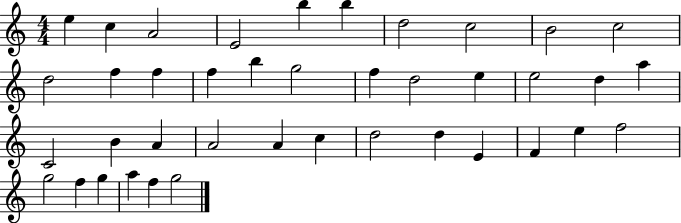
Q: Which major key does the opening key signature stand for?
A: C major